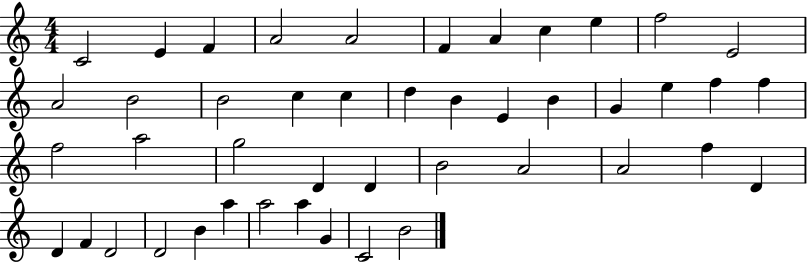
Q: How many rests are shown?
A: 0